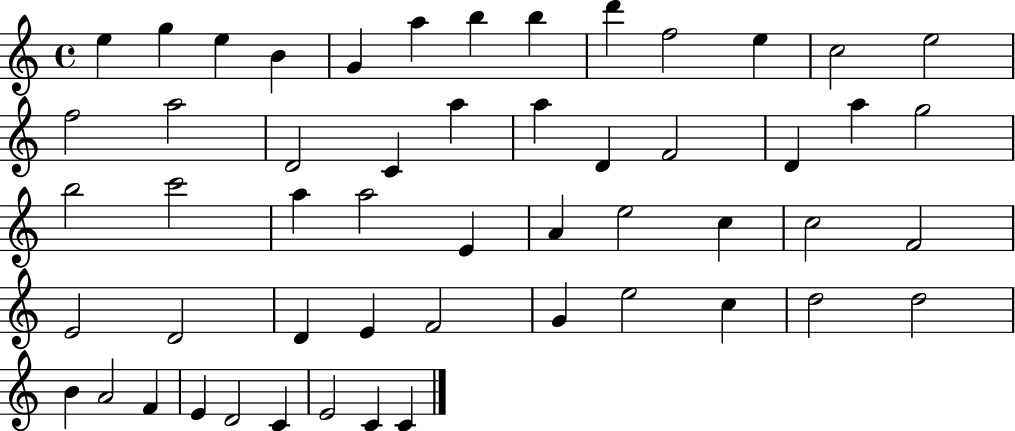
{
  \clef treble
  \time 4/4
  \defaultTimeSignature
  \key c \major
  e''4 g''4 e''4 b'4 | g'4 a''4 b''4 b''4 | d'''4 f''2 e''4 | c''2 e''2 | \break f''2 a''2 | d'2 c'4 a''4 | a''4 d'4 f'2 | d'4 a''4 g''2 | \break b''2 c'''2 | a''4 a''2 e'4 | a'4 e''2 c''4 | c''2 f'2 | \break e'2 d'2 | d'4 e'4 f'2 | g'4 e''2 c''4 | d''2 d''2 | \break b'4 a'2 f'4 | e'4 d'2 c'4 | e'2 c'4 c'4 | \bar "|."
}